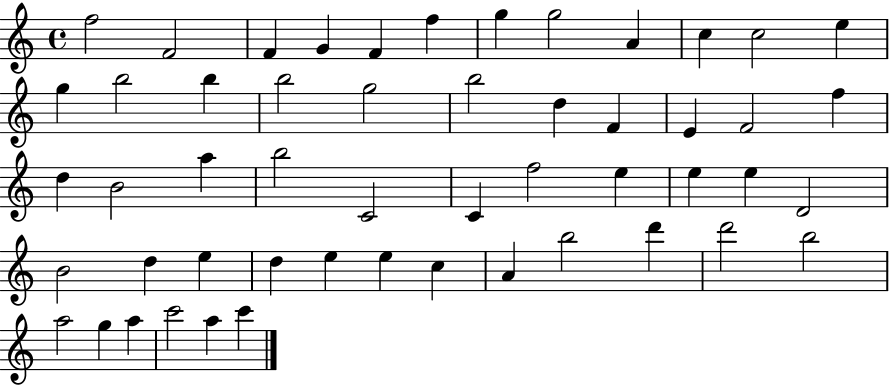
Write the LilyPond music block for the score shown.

{
  \clef treble
  \time 4/4
  \defaultTimeSignature
  \key c \major
  f''2 f'2 | f'4 g'4 f'4 f''4 | g''4 g''2 a'4 | c''4 c''2 e''4 | \break g''4 b''2 b''4 | b''2 g''2 | b''2 d''4 f'4 | e'4 f'2 f''4 | \break d''4 b'2 a''4 | b''2 c'2 | c'4 f''2 e''4 | e''4 e''4 d'2 | \break b'2 d''4 e''4 | d''4 e''4 e''4 c''4 | a'4 b''2 d'''4 | d'''2 b''2 | \break a''2 g''4 a''4 | c'''2 a''4 c'''4 | \bar "|."
}